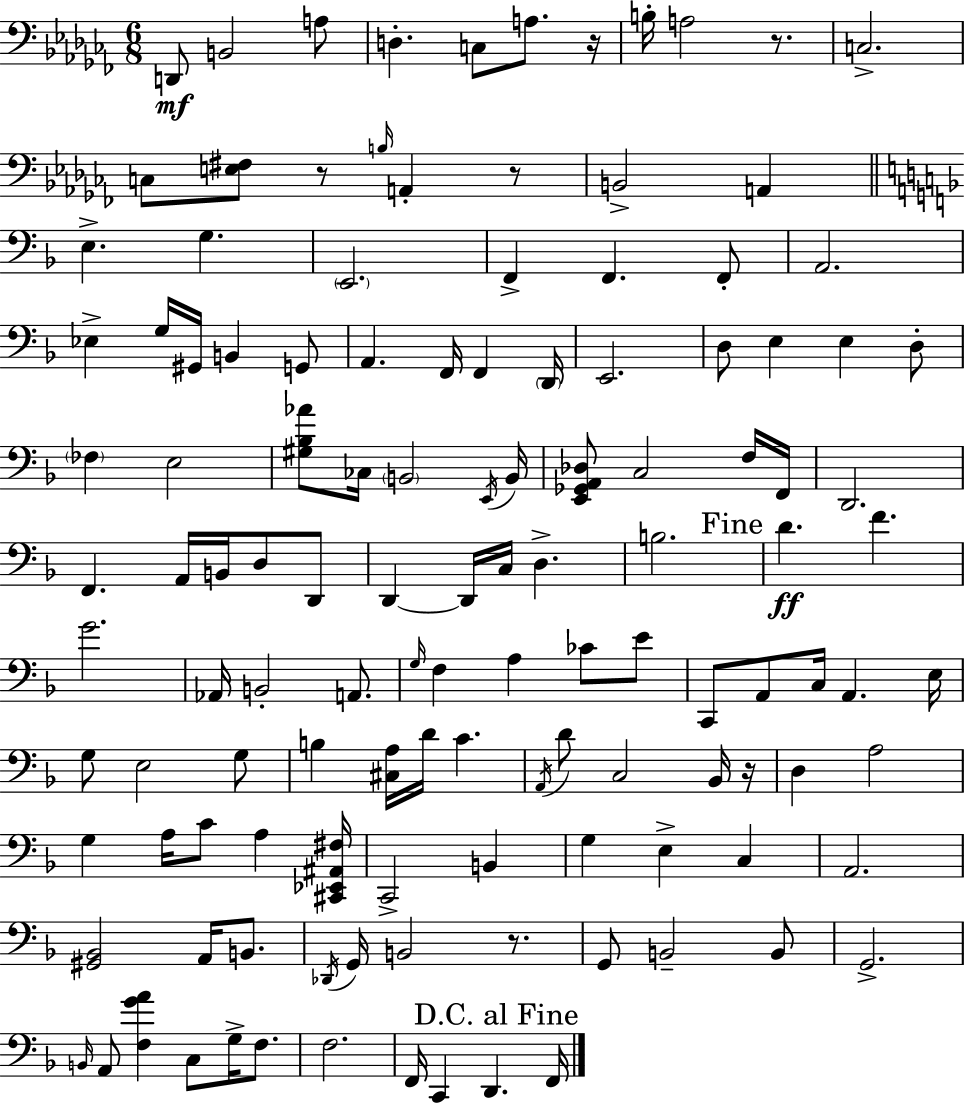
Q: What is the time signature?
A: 6/8